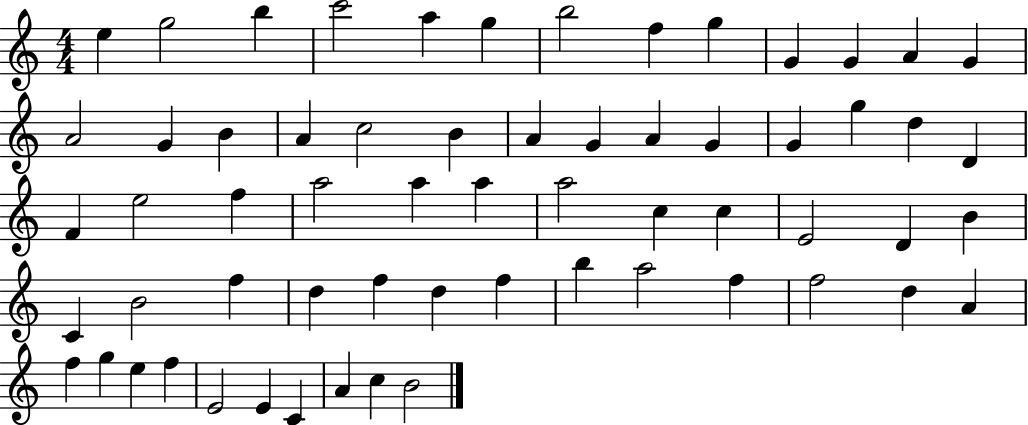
{
  \clef treble
  \numericTimeSignature
  \time 4/4
  \key c \major
  e''4 g''2 b''4 | c'''2 a''4 g''4 | b''2 f''4 g''4 | g'4 g'4 a'4 g'4 | \break a'2 g'4 b'4 | a'4 c''2 b'4 | a'4 g'4 a'4 g'4 | g'4 g''4 d''4 d'4 | \break f'4 e''2 f''4 | a''2 a''4 a''4 | a''2 c''4 c''4 | e'2 d'4 b'4 | \break c'4 b'2 f''4 | d''4 f''4 d''4 f''4 | b''4 a''2 f''4 | f''2 d''4 a'4 | \break f''4 g''4 e''4 f''4 | e'2 e'4 c'4 | a'4 c''4 b'2 | \bar "|."
}